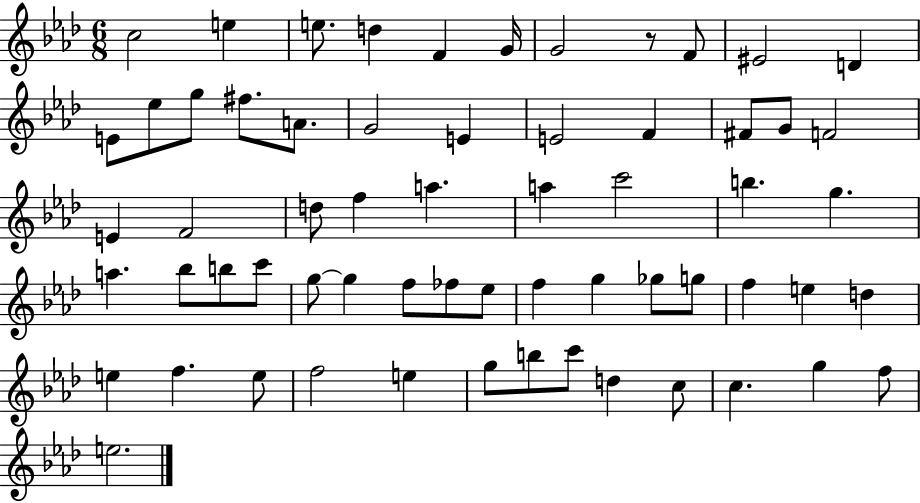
X:1
T:
M:6/8
L:1/8
K:Ab
c4 =e2 | =e3/2 =d2 F2 G/2 | G4 z F | ^E4 =D2 |
=E _e g ^f3/2 =A3/2 | G4 =E2 | =E4 F2 | ^F G =F4 |
=E2 F4 | =d f2 =a3 | =a2 c'4 | =b3 g3 |
=a3 b =b c' | g- g2 f _f e | f2 g2 _g =g | f2 =e2 =d2 |
=e2 f3 =e | f4 =e2 | g =b c' =d2 c | c3 g2 f |
=e6 |]